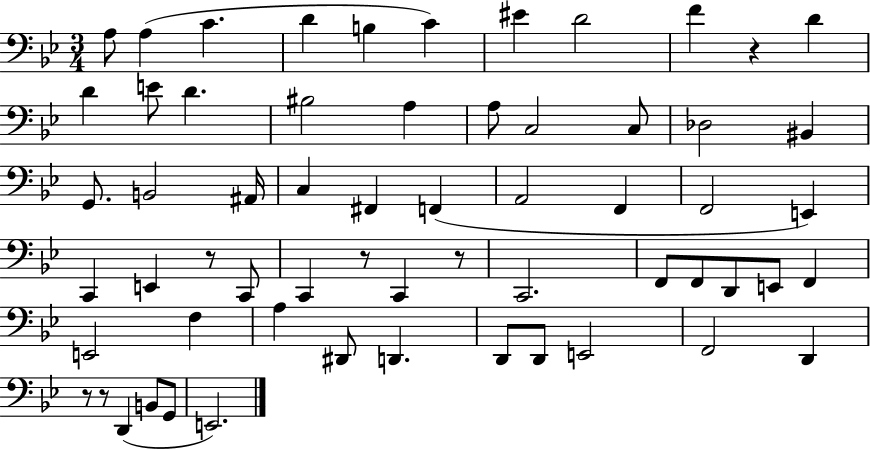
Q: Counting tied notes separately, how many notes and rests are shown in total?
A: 61